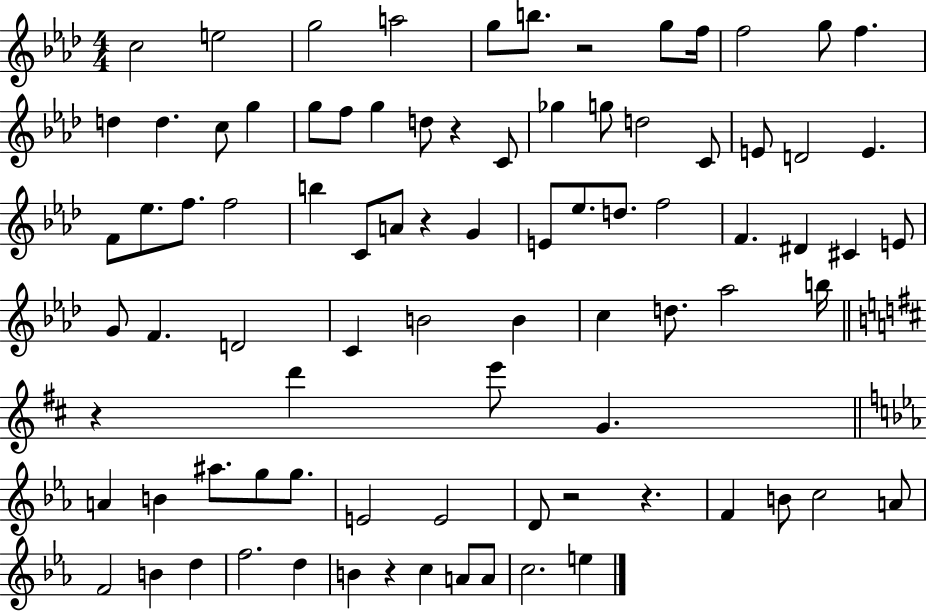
X:1
T:
M:4/4
L:1/8
K:Ab
c4 =e4 | g4 =a4 | g =b3/2 z4 g f/2 | f4 g f3 |
=d2 =d3 c g2 | g f g2 =d z2 C | _g2 =g =d4 C | =E =D4 =E3 |
F e3/2 f3/2 f4 | =b2 C =A z2 G2 | =E _e3/2 =d3/2 f4 | F3 ^D2 ^C2 =E |
G F3 =D4 | C2 =B4 =B2 | c2 =d3/2 a4 =b/2 ||
K:Bm
z2 d'2 e' G3 ||
K:Eb
=A2 =B2 ^a3/2 g g3/2 | =E4 =E4 | D z4 z3 | F2 =B c4 =A |
F4 =B2 d2 | f6 d2 | =B2 z2 c2 =A =A | c6 =e2 |]